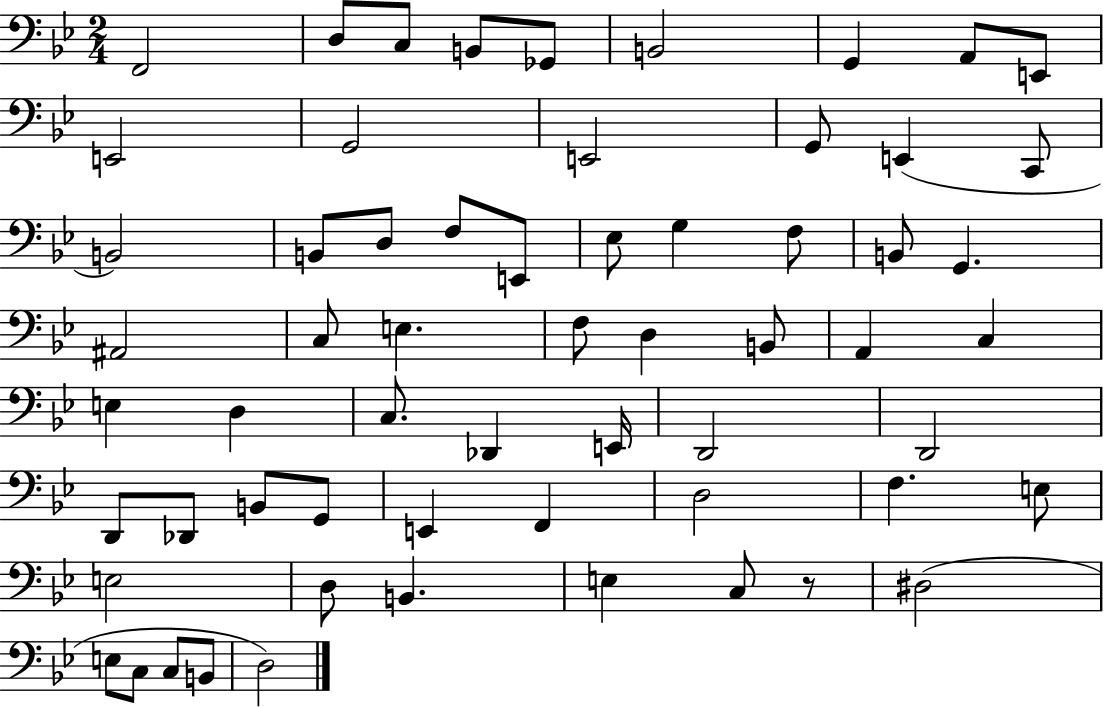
{
  \clef bass
  \numericTimeSignature
  \time 2/4
  \key bes \major
  f,2 | d8 c8 b,8 ges,8 | b,2 | g,4 a,8 e,8 | \break e,2 | g,2 | e,2 | g,8 e,4( c,8 | \break b,2) | b,8 d8 f8 e,8 | ees8 g4 f8 | b,8 g,4. | \break ais,2 | c8 e4. | f8 d4 b,8 | a,4 c4 | \break e4 d4 | c8. des,4 e,16 | d,2 | d,2 | \break d,8 des,8 b,8 g,8 | e,4 f,4 | d2 | f4. e8 | \break e2 | d8 b,4. | e4 c8 r8 | dis2( | \break e8 c8 c8 b,8 | d2) | \bar "|."
}